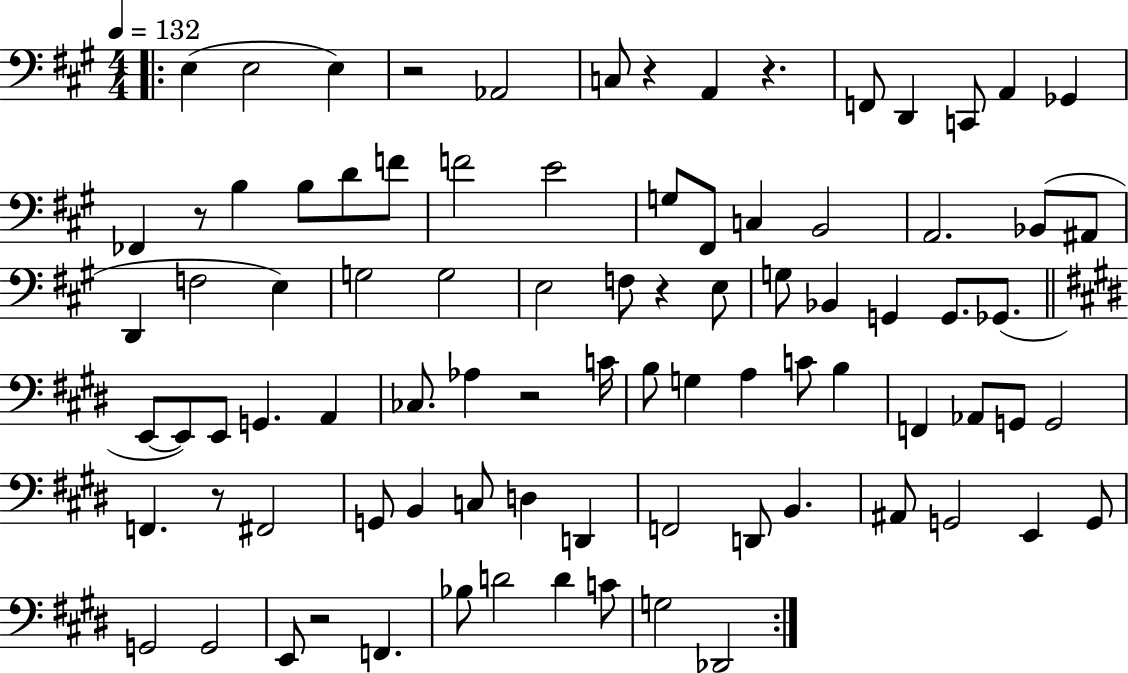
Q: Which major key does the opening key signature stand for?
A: A major